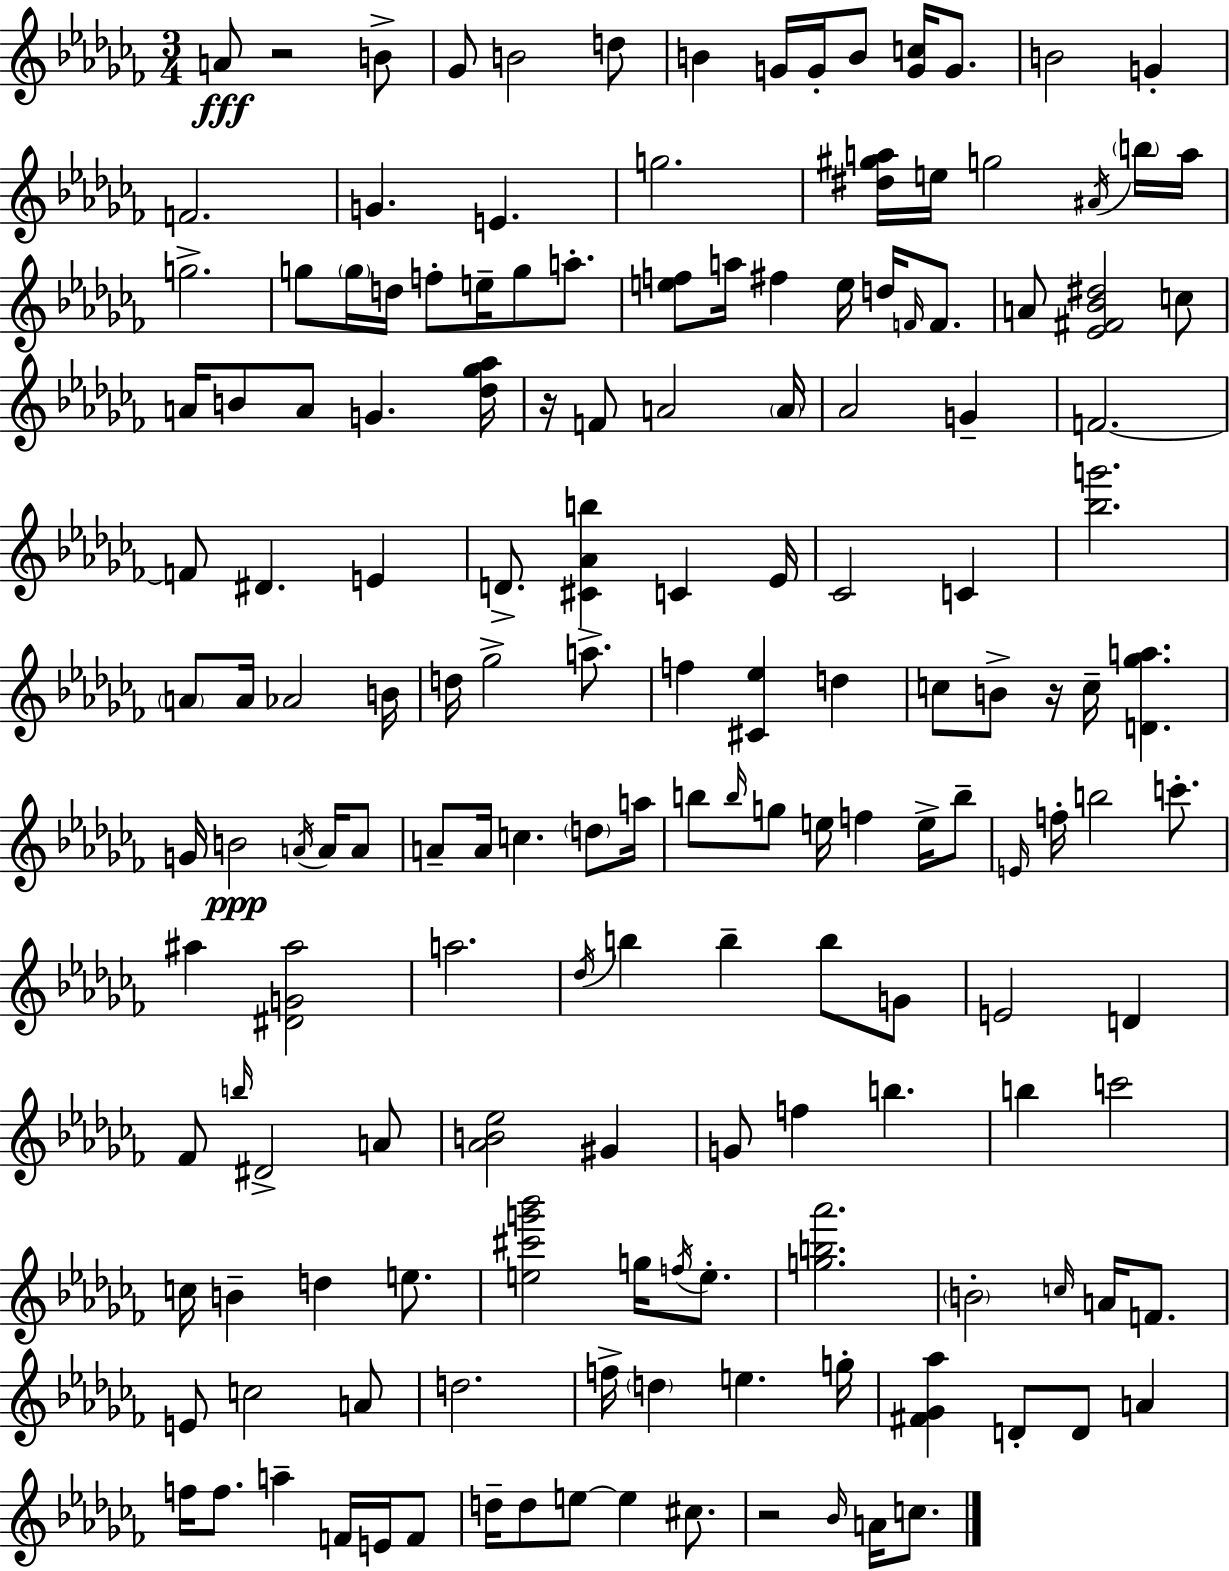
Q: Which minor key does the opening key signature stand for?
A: Ab minor